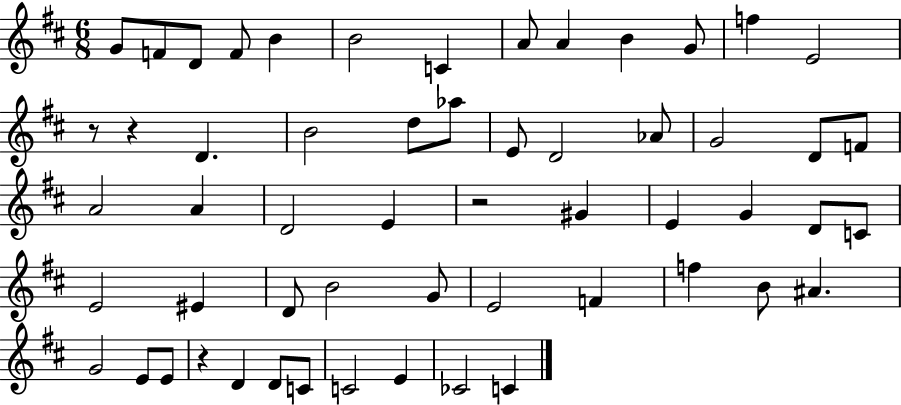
{
  \clef treble
  \numericTimeSignature
  \time 6/8
  \key d \major
  g'8 f'8 d'8 f'8 b'4 | b'2 c'4 | a'8 a'4 b'4 g'8 | f''4 e'2 | \break r8 r4 d'4. | b'2 d''8 aes''8 | e'8 d'2 aes'8 | g'2 d'8 f'8 | \break a'2 a'4 | d'2 e'4 | r2 gis'4 | e'4 g'4 d'8 c'8 | \break e'2 eis'4 | d'8 b'2 g'8 | e'2 f'4 | f''4 b'8 ais'4. | \break g'2 e'8 e'8 | r4 d'4 d'8 c'8 | c'2 e'4 | ces'2 c'4 | \break \bar "|."
}